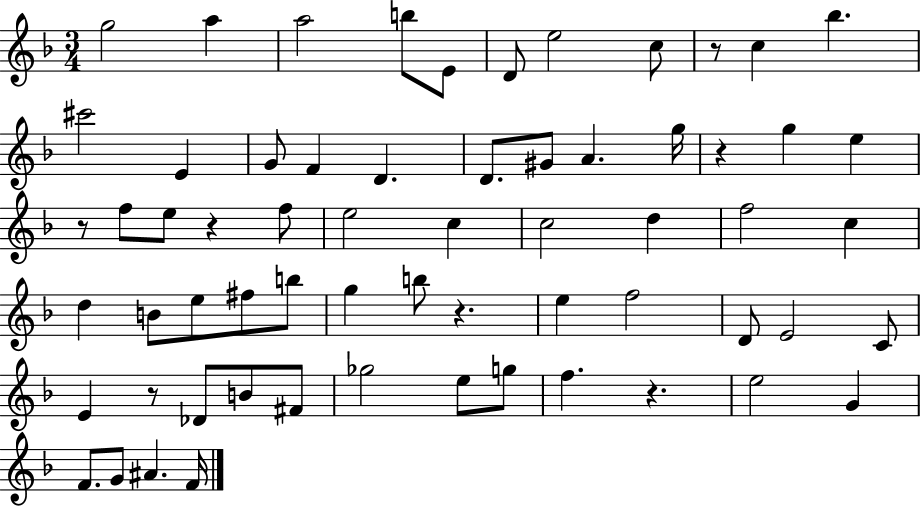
X:1
T:
M:3/4
L:1/8
K:F
g4 a2 | a4 =b E | D e4 c | z c2 b3 |
^c'4 E2 | G F2 D3 | D3/2 ^G A3 =g/2 | z2 g2 e2 |
z f e z2 f | e4 c2 | c4 d2 | f4 c2 |
d2 =B e ^f =b | g2 =b z3 | e2 f4 | D E4 C |
E2 z _D =B ^F | _g4 e =g | f3 z3 | e4 G2 |
F3/2 G ^A3 F/2 |]